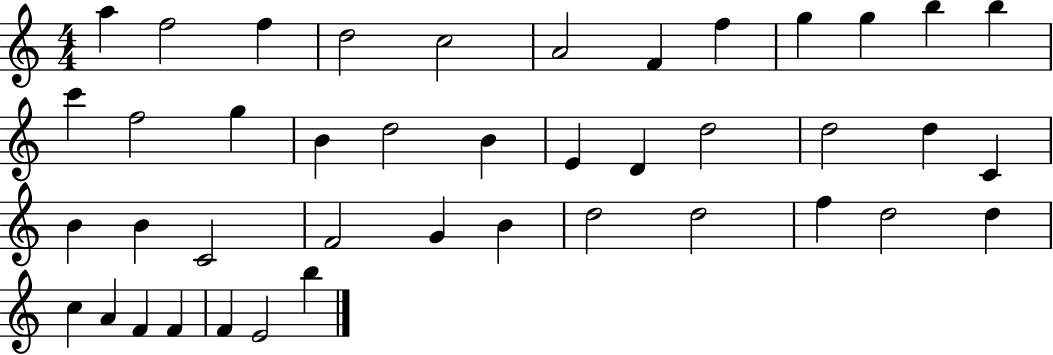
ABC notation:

X:1
T:
M:4/4
L:1/8
K:C
a2 f4 f2 | d4 c4 | A4 F2 f2 | g2 g2 b2 b2 |
c'2 f4 g2 | B2 d4 B2 | E2 D2 d4 | d4 d2 C2 |
B2 B2 C4 | F4 G2 B2 | d4 d4 | f2 d4 d2 |
c2 A2 F2 F2 | F2 E4 b2 |]